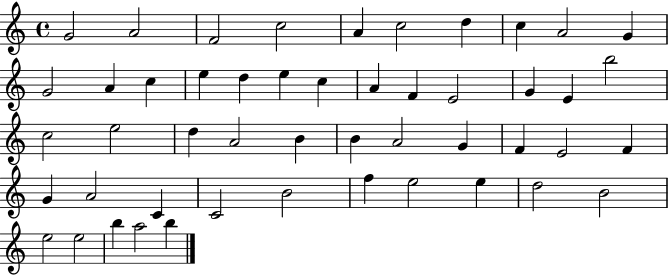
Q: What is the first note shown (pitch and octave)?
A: G4